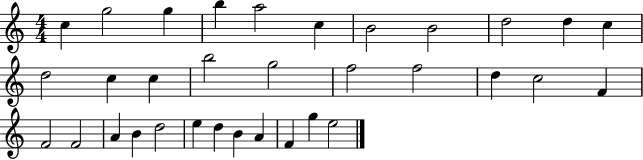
C5/q G5/h G5/q B5/q A5/h C5/q B4/h B4/h D5/h D5/q C5/q D5/h C5/q C5/q B5/h G5/h F5/h F5/h D5/q C5/h F4/q F4/h F4/h A4/q B4/q D5/h E5/q D5/q B4/q A4/q F4/q G5/q E5/h